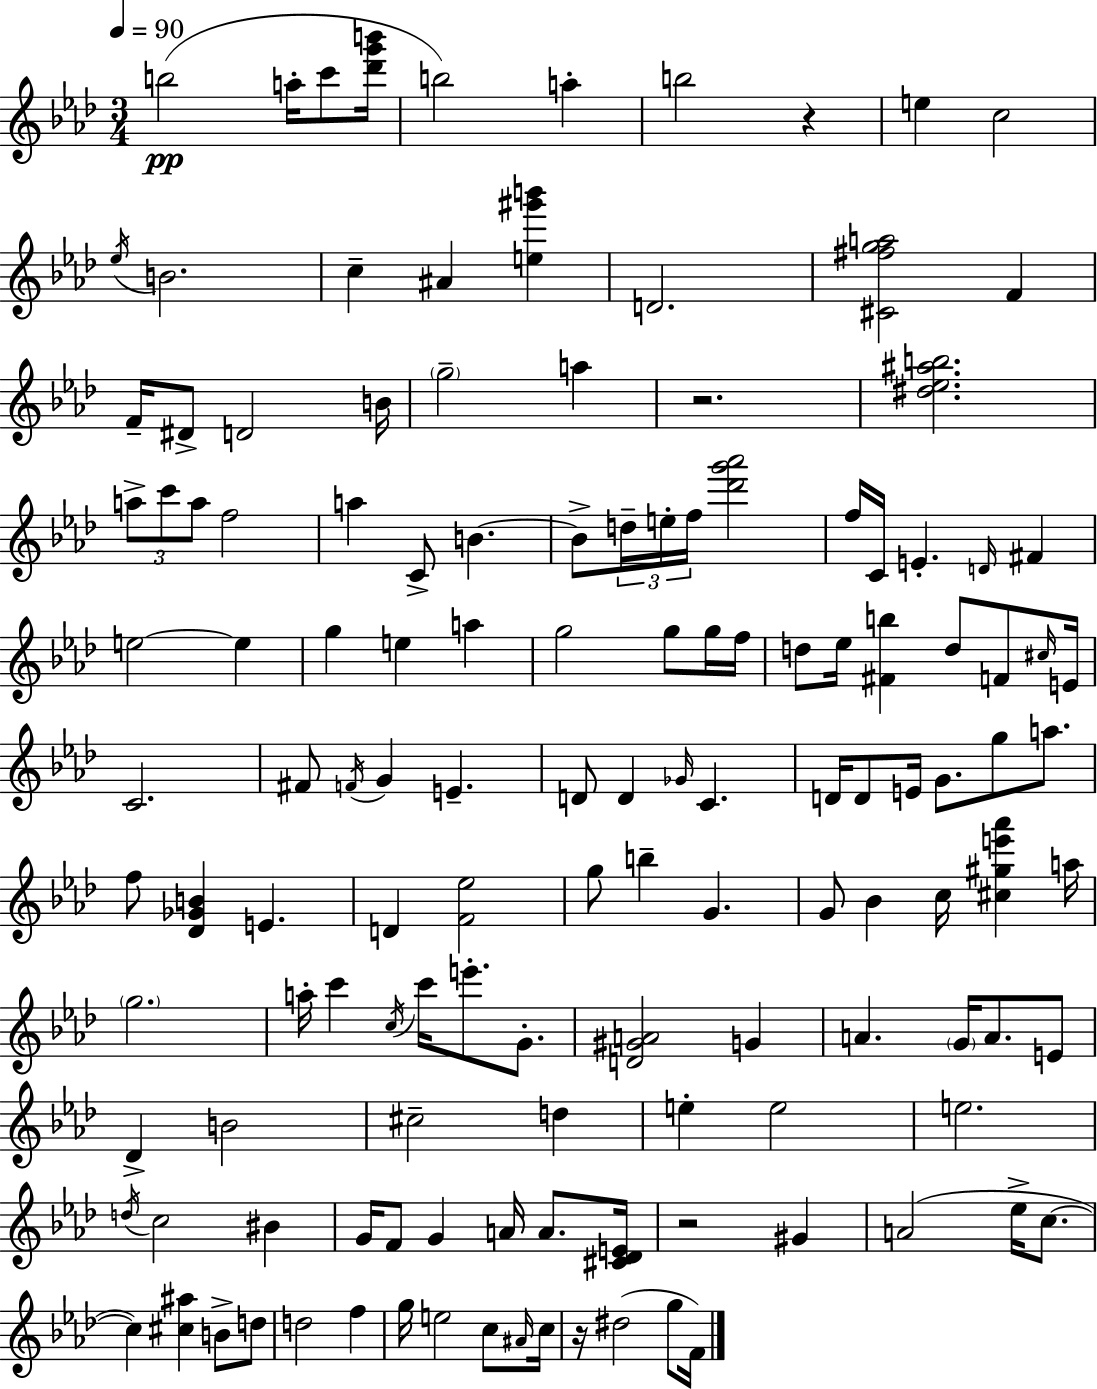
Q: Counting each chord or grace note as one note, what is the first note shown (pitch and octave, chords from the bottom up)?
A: B5